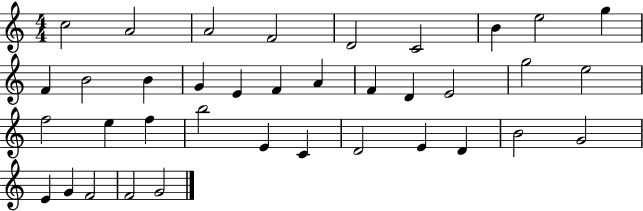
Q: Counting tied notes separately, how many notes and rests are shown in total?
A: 37